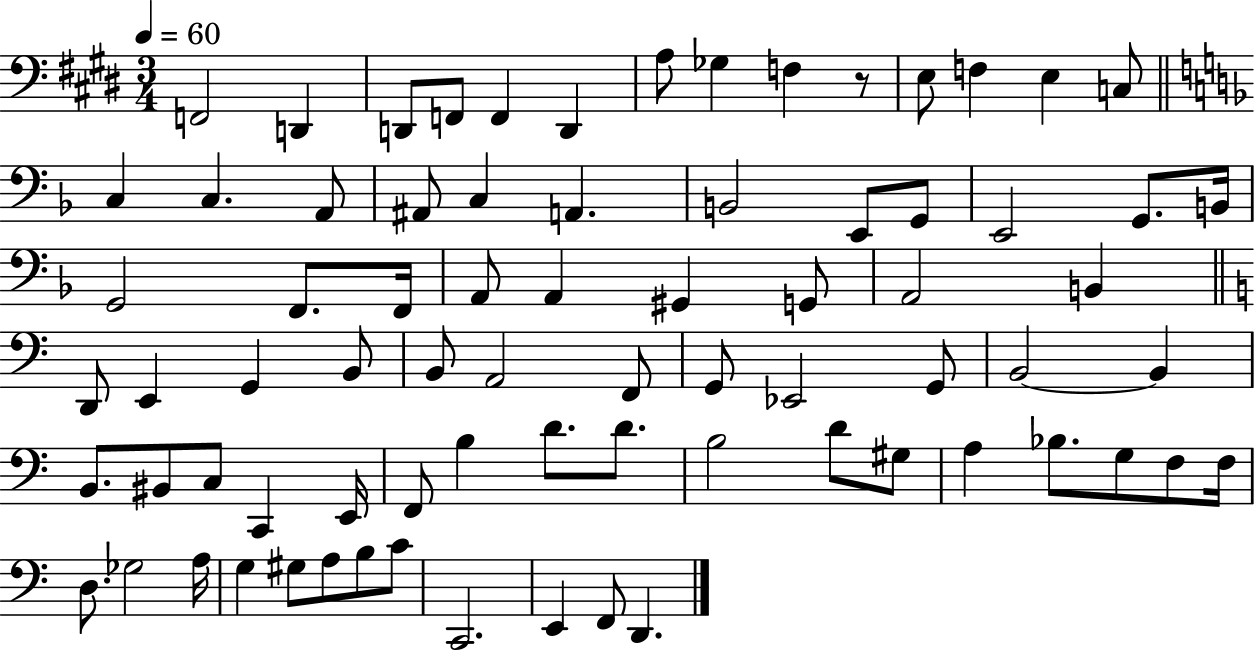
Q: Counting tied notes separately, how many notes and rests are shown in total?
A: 76